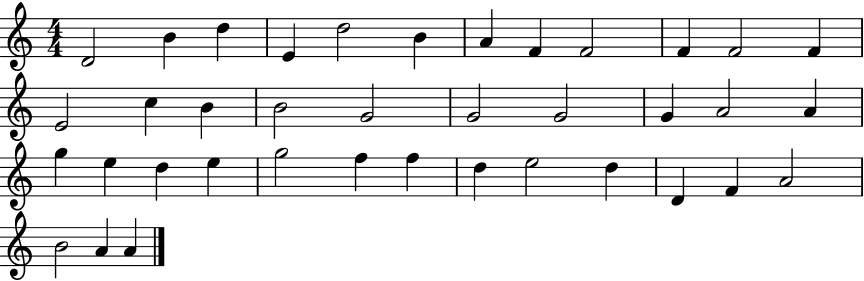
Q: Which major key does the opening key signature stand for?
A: C major